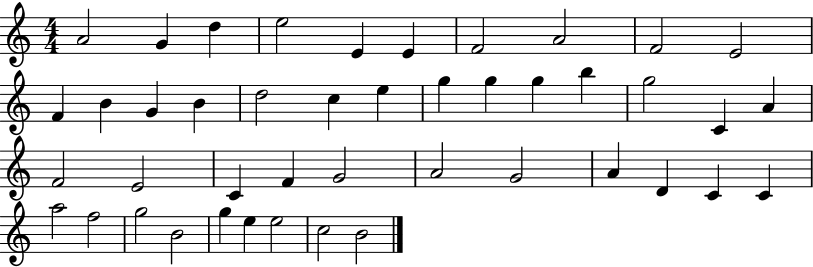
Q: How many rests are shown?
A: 0